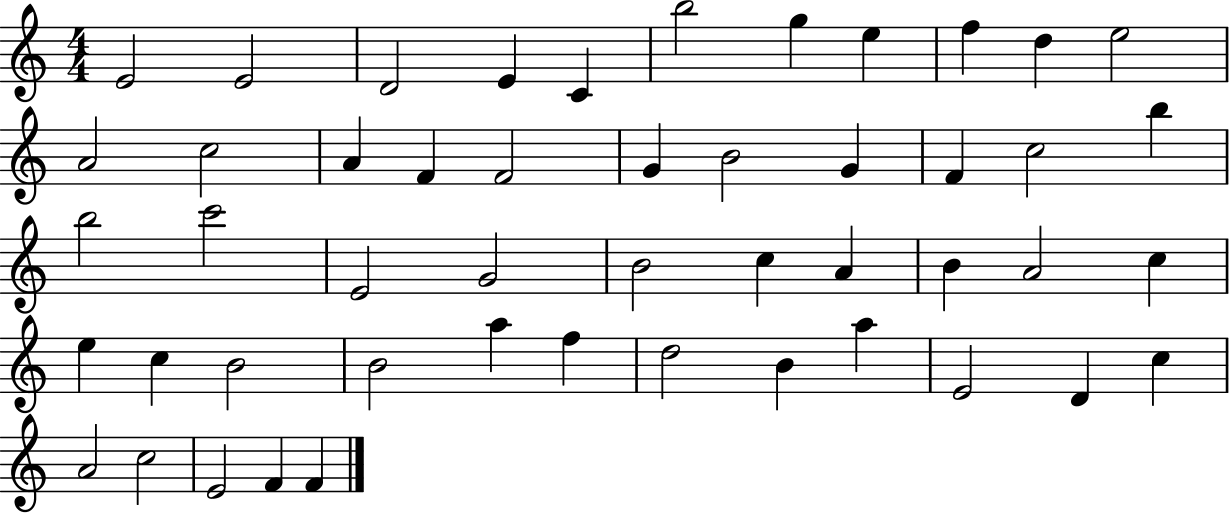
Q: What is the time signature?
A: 4/4